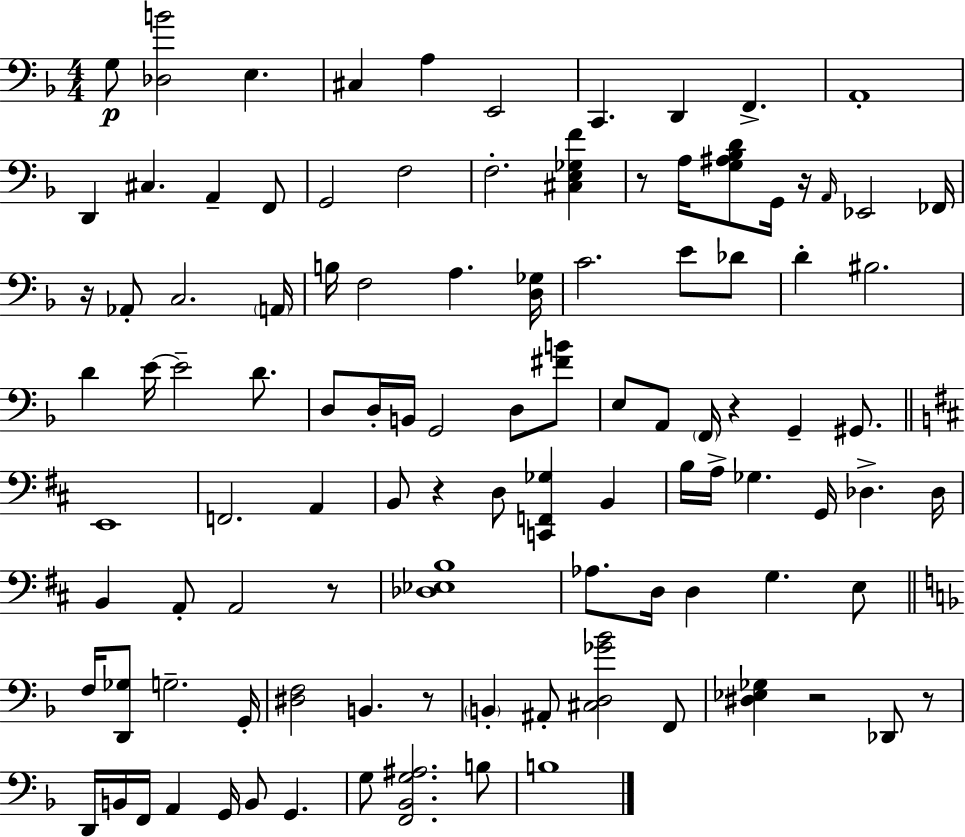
{
  \clef bass
  \numericTimeSignature
  \time 4/4
  \key d \minor
  g8\p <des b'>2 e4. | cis4 a4 e,2 | c,4. d,4 f,4.-> | a,1-. | \break d,4 cis4. a,4-- f,8 | g,2 f2 | f2.-. <cis e ges f'>4 | r8 a16 <g ais bes d'>8 g,16 r16 \grace { a,16 } ees,2 fes,16 | \break r16 aes,8-. c2. \parenthesize a,16 | b16 f2 a4. <d ges>16 | c'2. e'8 des'8 | d'4-. bis2. | \break d'4 e'16~ e'2-- d'8. | d8 d16-. b,16 g,2 d8 <fis' b'>8 | e8 a,8 \parenthesize f,16 r4 g,4-- gis,8. | \bar "||" \break \key d \major e,1 | f,2. a,4 | b,8 r4 d8 <c, f, ges>4 b,4 | b16 a16-> ges4. g,16 des4.-> des16 | \break b,4 a,8-. a,2 r8 | <des ees b>1 | aes8. d16 d4 g4. e8 | \bar "||" \break \key d \minor f16 <d, ges>8 g2.-- g,16-. | <dis f>2 b,4. r8 | \parenthesize b,4-. ais,8-. <cis d ges' bes'>2 f,8 | <dis ees ges>4 r2 des,8 r8 | \break d,16 b,16 f,16 a,4 g,16 b,8 g,4. | g8 <f, bes, g ais>2. b8 | b1 | \bar "|."
}